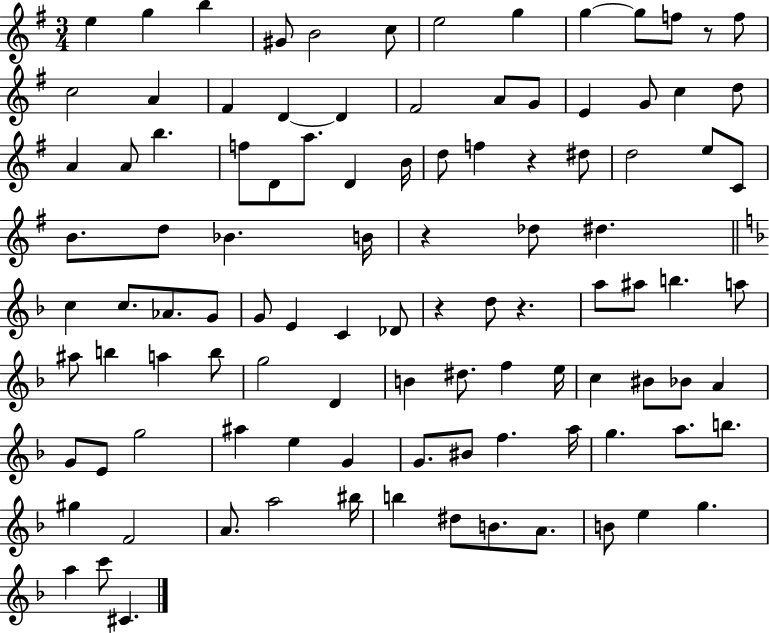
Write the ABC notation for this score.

X:1
T:
M:3/4
L:1/8
K:G
e2 g2 b2 | ^G B4 c | e4 g2 | g2- g =f z =f |
c4 A2 | F2 D2- D2 | F4 A G | E2 G c2 d |
A2 A b3 | =f D a3/2 D2 B/2 | d =f2 z2 ^d | d4 e C |
B3/2 d _B3 =B/2 | z2 _d ^d3 ||
K:F
c2 c3/2 _A3/2 G | G E2 C2 _D | z2 d z3 | a ^a =b3 =a |
^a =b2 =a2 =b | g4 D2 | =B2 ^d3/2 f2 e/2 | c2 ^B _B A2 |
G E g4 | ^a2 e2 G2 | G3/2 ^B f3 a/2 | g3 a3/2 =b3/2 |
^g2 F4 | A3/2 a4 ^b/2 | =b2 ^d =B3/2 A3/2 | =B e2 g3 |
a2 c' ^C3 |]